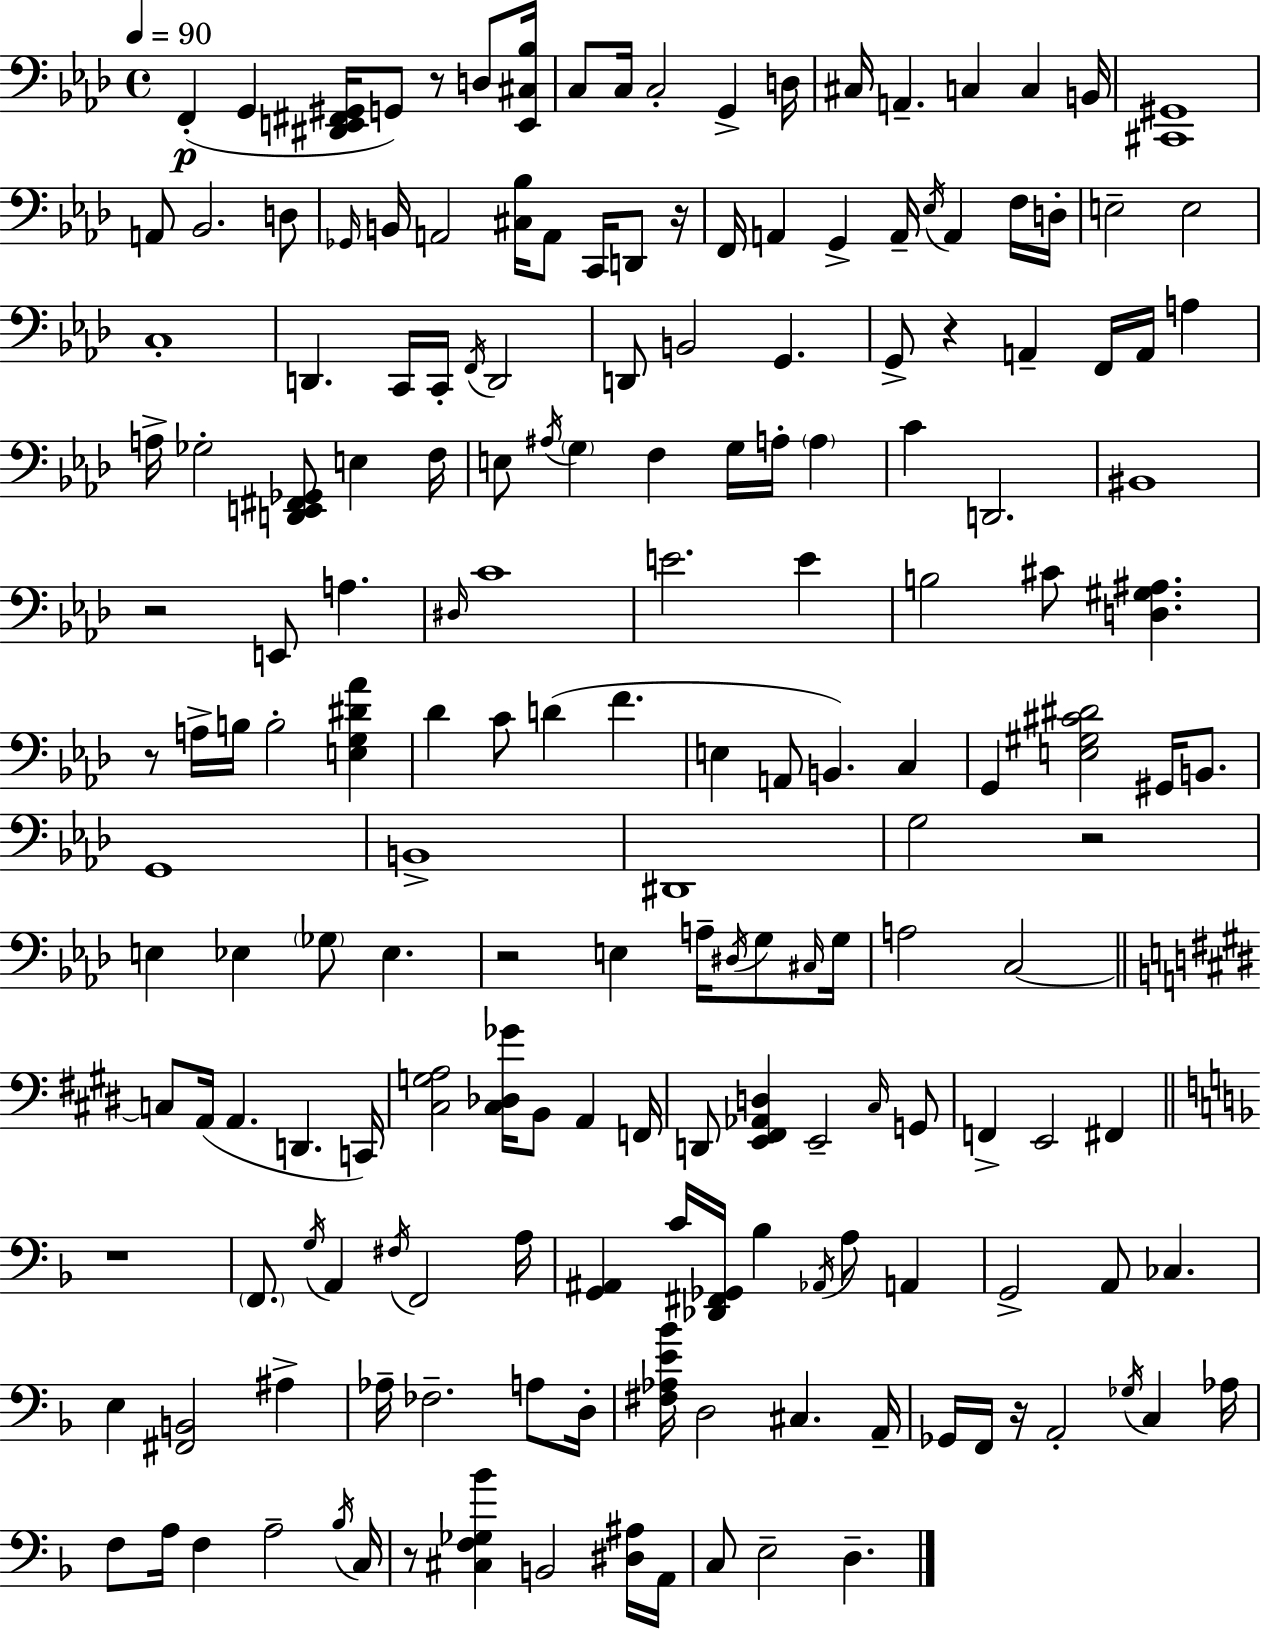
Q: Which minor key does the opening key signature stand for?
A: F minor